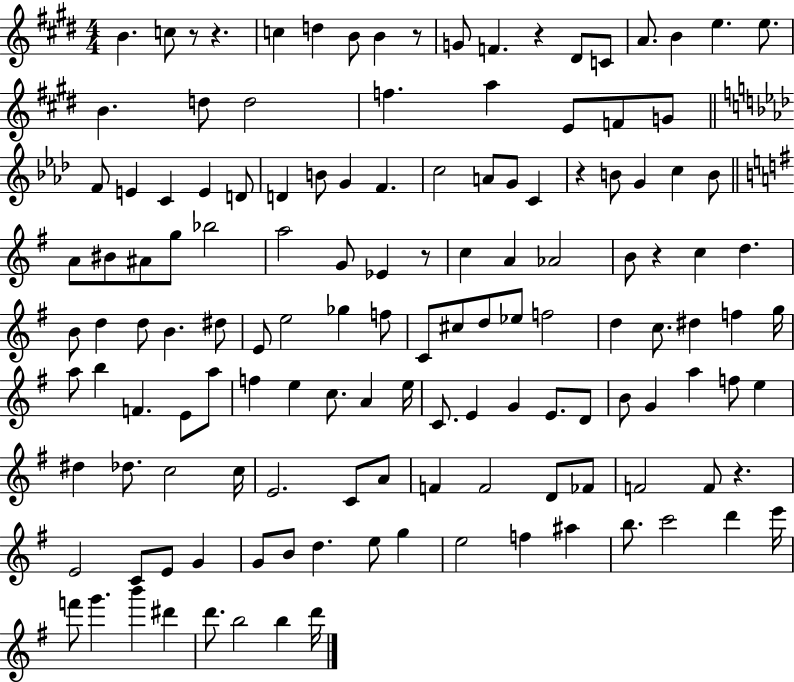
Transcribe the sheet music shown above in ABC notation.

X:1
T:
M:4/4
L:1/8
K:E
B3 =c z z3 | =c2 =d2 B B2 z | =G =F3 z2 D =C | A3/2 B2 e3 e3/2 |
B3 =d =d4 | =f3 a2 E =F =G ||
K:Fm
F =E2 C2 =E2 =D | =D2 =B G2 F3 | c4 =A G C2 | z2 =B G2 c2 =B ||
K:Em
A ^B ^A g _b4 | a4 G _E2 z | c2 A2 _A4 | B z2 c2 d3 |
B d2 d B3 ^d | E e4 _g2 =f | C ^c d _e =f4 | d2 c3/2 ^d2 =f2 g/2 |
a b2 =F3 E a | =f2 e2 c3/2 A2 e/2 | C3/2 E2 G2 E3/2 D | B G2 a2 =f e2 |
^d2 _d3/2 c4 c/2 | E6 C A | =F2 =F4 D _F | =F4 =F z3 |
E4 C E G2 | G B d3 e g2 | e4 =f2 ^a2 | b3/2 c'4 d'2 e'/2 |
=f' g'3 b'2 ^d'2 | d'3/2 b4 b2 d'/2 |]